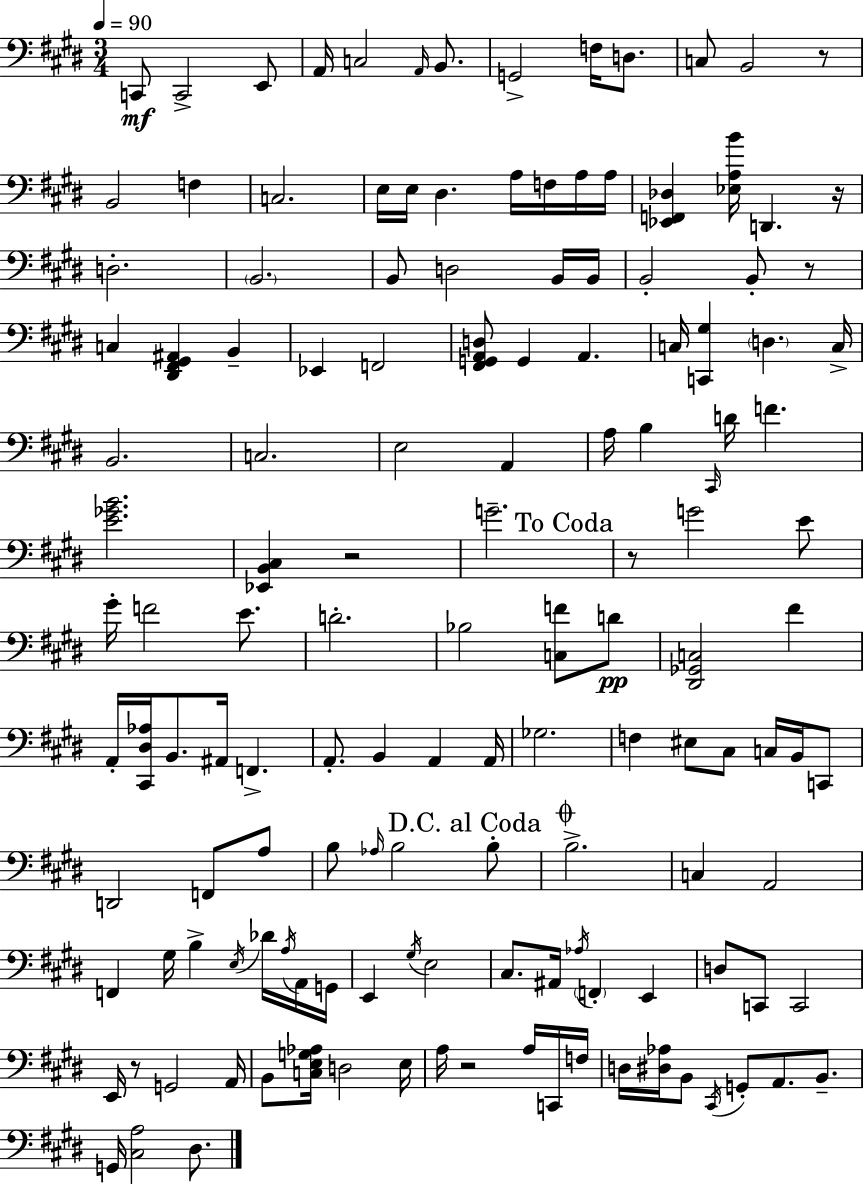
X:1
T:
M:3/4
L:1/8
Q:1/4=90
K:E clef=bass
!mf!=C,, !accent!=C,,4 E,, | A,,/2 =C,4 {A,,/2} B,,3/2 | !accent!=G,,4 =F,/2 =D,3/2 | =C, B,,4 z |
B,,4 =F,2 | =C,6 | E,/2 E,/2 D,3 A,/2 =F,/2 A,/2 A,/2 | [_E,,=F,,_D,]2 [_E,A,B]/2 =D,,3 z/2 |
.=D,6 | B,,6 | B,, =D,4 B,,/2 B,,/2 | .B,,4 .B,, z |
=C,2 [D,,F,,G,,^A,,]2 !tenuto!B,,2 | _E,,2 =F,,4 | [F,,=G,,A,,=D,] =G,,2 A,,3 | =C,/2 [=C,,G,]2 =D,3 !accent!=C,/2 |
B,,6 | =C,6 | E,4 A,,2 | A,/2 B,2 {C,,/2} =D/2 =F3 |
[E_GB]6 | [_E,,B,,C,]2 z4 | !tenuto!=G6 "^To Coda"| z =G4 E |
.G/2 =F4 E3/2 | .=D6 | _B,4 [=C,=F] !pp!=D | [D,,_G,,=C,]4 F2 |
.A,,/2 [C,,D,_A,]/2 B,,3/2 ^A,,/2 !accent!=F,,3 | .A,,3/2 B,,2 A,,2 A,,/2 | _G,6 | =F,2 ^E, C, =C,/2 B,,/2 =C,, |
=D,,4 =F,, A, | B, {_A,/2} B,4 .B, "^D.C. al Coda"| !coda!!accent!B,6 | =C,2 A,,4 |
=F,,2 G,/2 !accent!B,2 {/E,/2} _D/2 {/A,/2} A,,/2 =G,,/2 | E,,2 {/G,/2} E,4 | C,3/2 ^A,,/2 {/_A,/2} .=F,,2 E,,2 | =D, =C,, =C,,4 |
E,,/2 z =G,,4 A,,/2 | B,, [=C,E,=G,_A,]/2 =D,4 E,/2 | A,/2 z4 A,/2 =C,,/2 =F,/2 | =D,/2 [^D,_A,]/2 B,, {/C,,/2} .=G,, =A,,3/2 !tenuto!B,,3/2 |
=G,,/2 [C,A,]4 D,3/2 |]